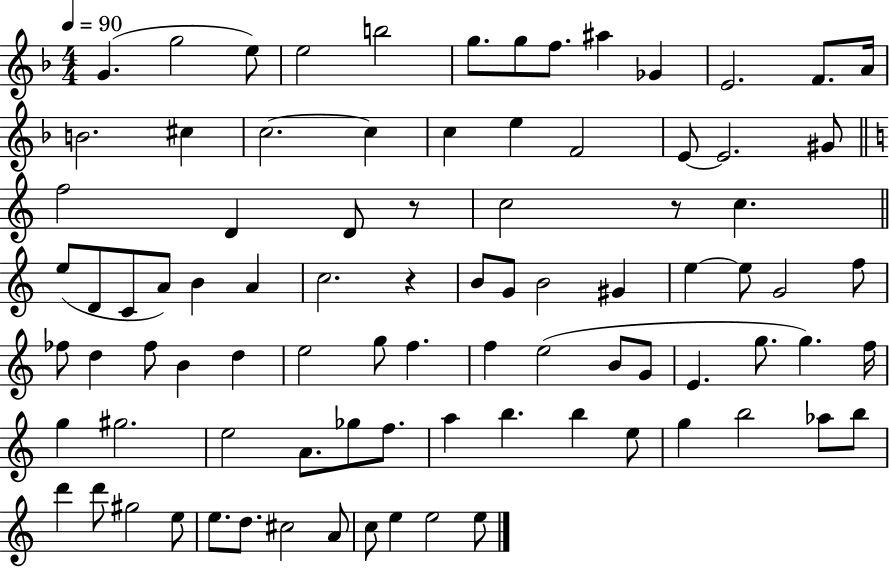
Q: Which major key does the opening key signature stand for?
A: F major